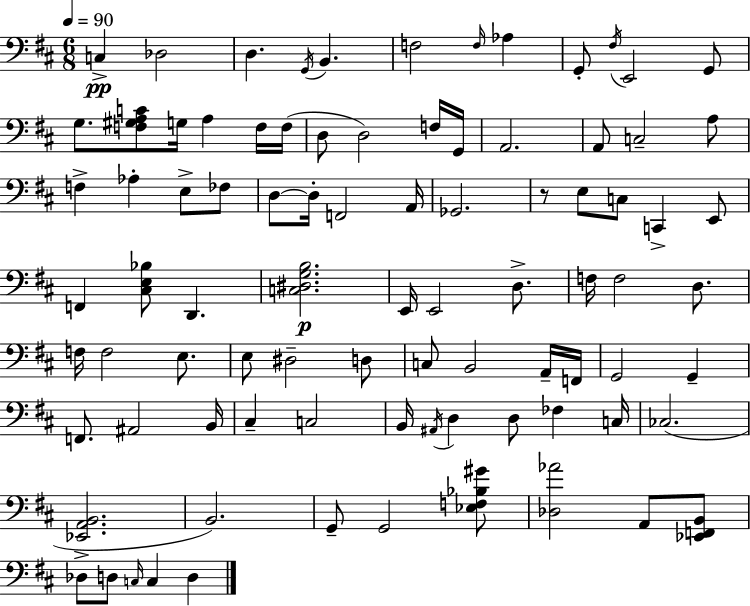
{
  \clef bass
  \numericTimeSignature
  \time 6/8
  \key d \major
  \tempo 4 = 90
  c4->\pp des2 | d4. \acciaccatura { g,16 } b,4. | f2 \grace { f16 } aes4 | g,8-. \acciaccatura { fis16 } e,2 g,8 | \break g8. <f gis a c'>8 g16 a4 f16 f16( | d8 d2) f16 g,16 | a,2. | a,8 c2-- a8 | \break f4-> aes4-. e8-> fes8 | d8~ d16-. f,2 a,16 | ges,2. | r8 e8 c8 c,4-> e,8 | \break f,4 <cis e bes>8 d,4. | <c dis g b>2.\p | e,16 e,2 d8.-> | f16 f2 d8. | \break f16 f2 e8. | e8 dis2-- d8 | c8 b,2 a,16-- f,16 | g,2 g,4-- | \break f,8. ais,2 b,16 | cis4-- c2 | b,16 \acciaccatura { ais,16 } d4 d8 fes4 c16 | ces2.( | \break <ees, a, b,>2. | b,2.) | g,8-- g,2 <ees f bes gis'>8 | <des aes'>2 a,8 <ees, f, b,>8 | \break des8-> d8 \grace { c16 } c4 d4 | \bar "|."
}